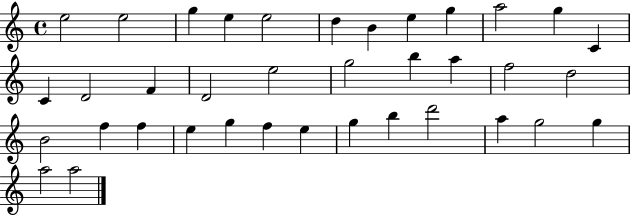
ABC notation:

X:1
T:
M:C
L:1/8
K:C
e4 e4 | g2 e2 e4 | d2 B2 e2 g2 | a4 g2 C2 |
C2 D4 F2 | D4 e4 | g4 b2 a2 | f4 d4 |
B4 f2 f2 | e2 g2 f2 e2 | g2 b2 d'4 | a2 g4 g2 |
a4 a4 |]